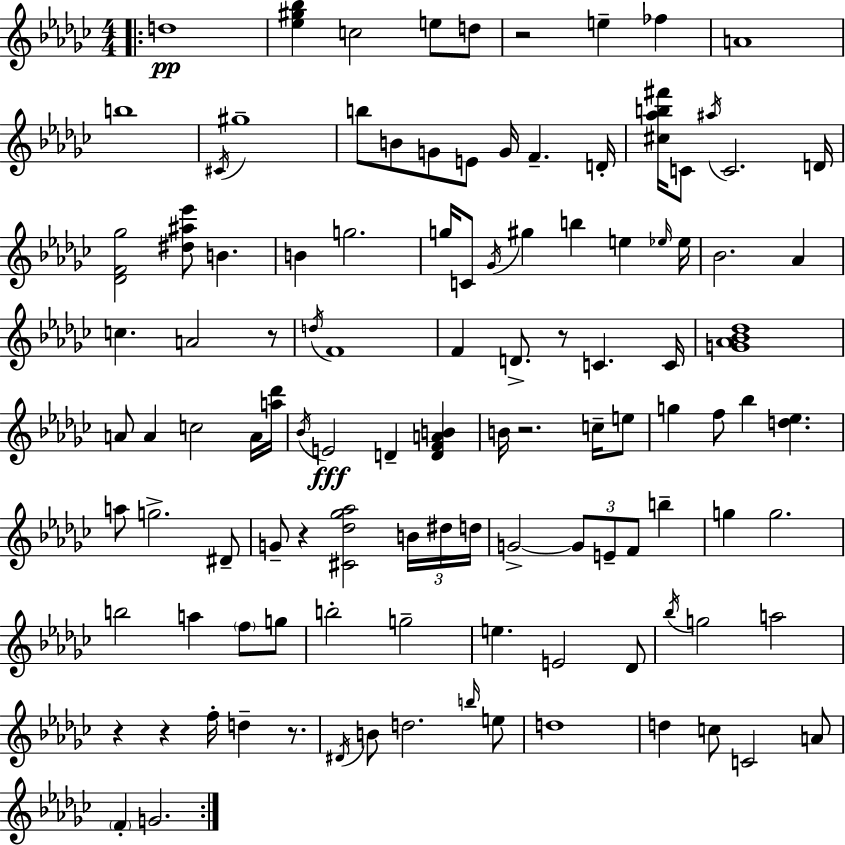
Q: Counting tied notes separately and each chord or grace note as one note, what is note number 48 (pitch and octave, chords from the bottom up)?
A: A4